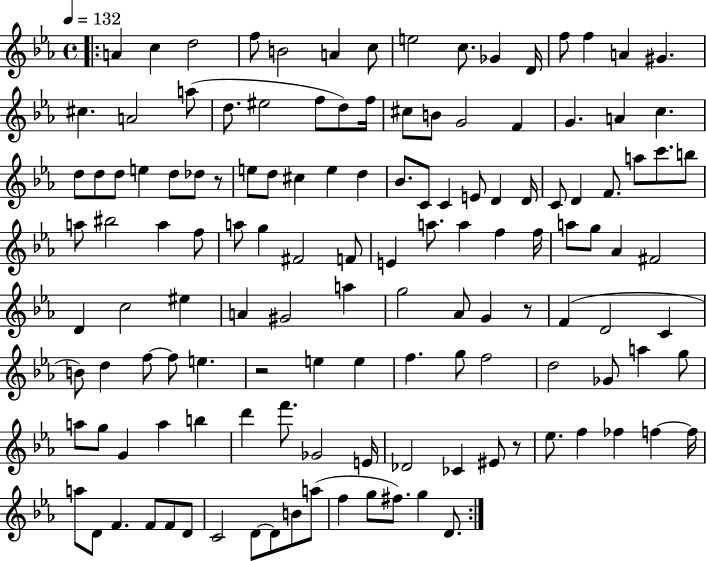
X:1
T:
M:C
L:1/8
Q:1/4=132
K:Eb
|: =A2 c2 d4 | f =B4 =A2 c | =e4 c3/2 _G2 D/2 | f f2 =A2 ^G3 |
^c3 =A4 (=a | d3/2 ^e4 f d) f/2 | ^c =B G4 F2 | G3 =A2 c3 |
d d d =e2 d _d z | =e d ^c2 =e2 d2 | B3/2 C C2 =E D2 D/2 | C D2 F3/2 =a c'3/2 =b |
=a ^b4 =a2 f | =a g2 ^F4 =F | =E2 =a3/2 =a2 f2 f/2 | =a g _A2 ^F4 |
D2 c4 ^e2 | =A2 ^G4 =a2 | g4 A G2 z | (F2 D4 C2 |
=B) d2 f- f =e3 | z4 =e2 =e2 | f3 g f4 | d4 _G =a2 =g |
=a g G2 =a2 =b2 | d'2 f'3/2 _G4 =E/2 | _D4 _C2 ^E z | e3/2 f2 _f2 =f2- =f/2 |
=a D F3 F F D | C4 D- D =B (=a | f2 g ^f3/2) g2 D3/2 :|